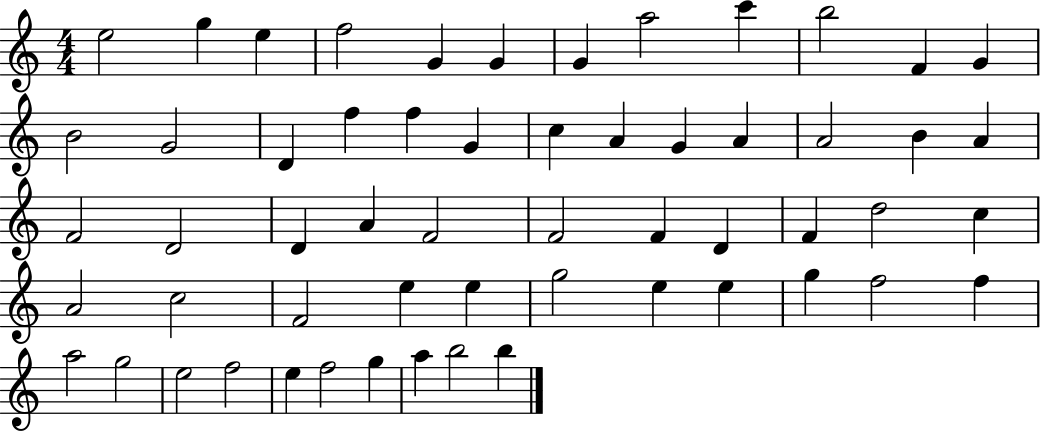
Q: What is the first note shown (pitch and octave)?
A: E5